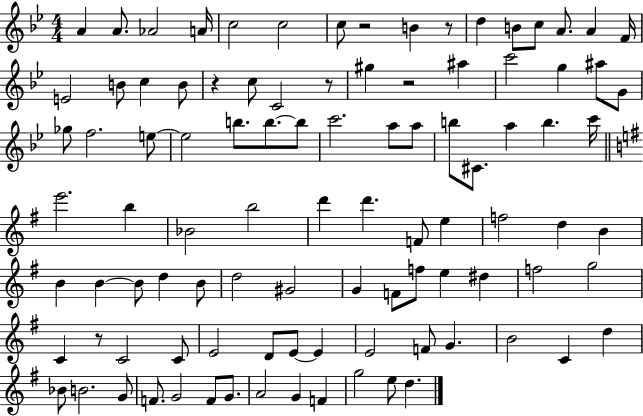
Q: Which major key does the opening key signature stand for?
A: Bb major